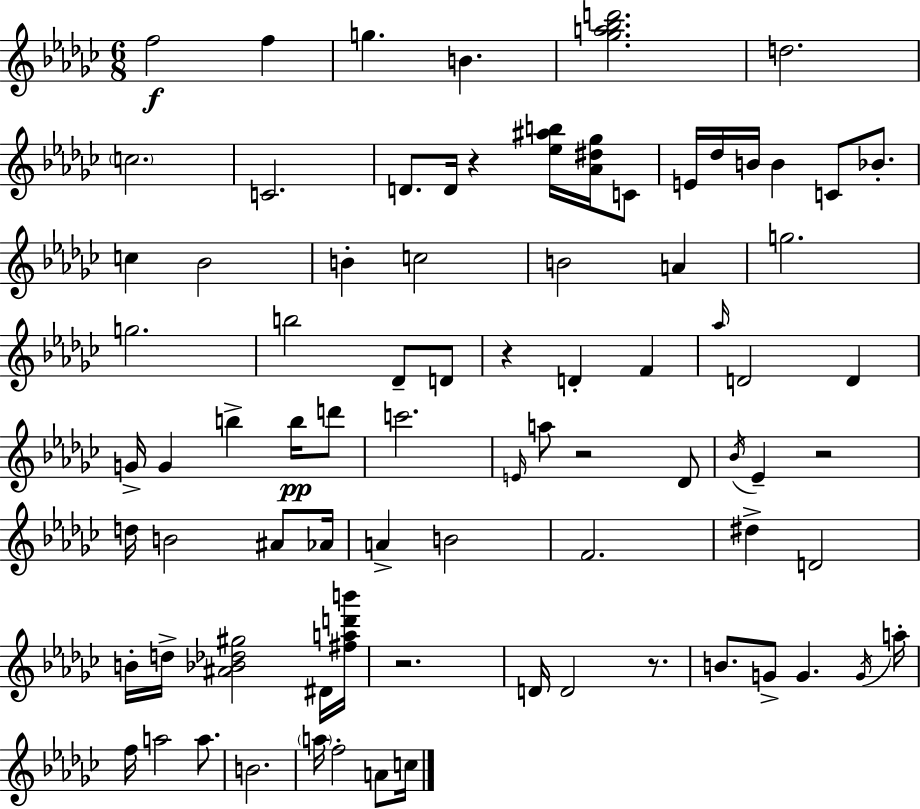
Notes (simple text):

F5/h F5/q G5/q. B4/q. [Gb5,A5,Bb5,D6]/h. D5/h. C5/h. C4/h. D4/e. D4/s R/q [Eb5,A#5,B5]/s [Ab4,D#5,Gb5]/s C4/e E4/s Db5/s B4/s B4/q C4/e Bb4/e. C5/q Bb4/h B4/q C5/h B4/h A4/q G5/h. G5/h. B5/h Db4/e D4/e R/q D4/q F4/q {Ab5/s} D4/h D4/q G4/s G4/q B5/q B5/s D6/e C6/h. {E4/s} A5/e R/h Db4/e {Bb4/s} Eb4/q R/h D5/s B4/h A#4/e Ab4/s A4/q B4/h F4/h. D#5/q D4/h B4/s D5/s [A#4,Bb4,Db5,G#5]/h D#4/s [F#5,A5,D6,B6]/s R/h. D4/s D4/h R/e. B4/e. G4/e G4/q. {G4/s} A5/s F5/s A5/h A5/e. B4/h. A5/s F5/h A4/e C5/s